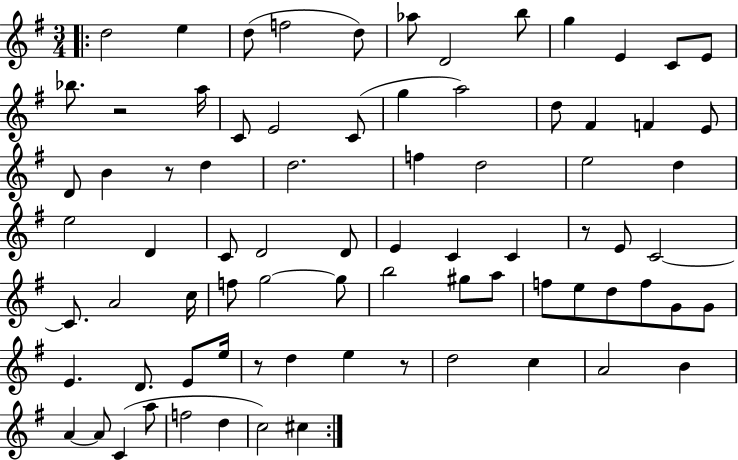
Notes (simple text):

D5/h E5/q D5/e F5/h D5/e Ab5/e D4/h B5/e G5/q E4/q C4/e E4/e Bb5/e. R/h A5/s C4/e E4/h C4/e G5/q A5/h D5/e F#4/q F4/q E4/e D4/e B4/q R/e D5/q D5/h. F5/q D5/h E5/h D5/q E5/h D4/q C4/e D4/h D4/e E4/q C4/q C4/q R/e E4/e C4/h C4/e. A4/h C5/s F5/e G5/h G5/e B5/h G#5/e A5/e F5/e E5/e D5/e F5/e G4/e G4/e E4/q. D4/e. E4/e E5/s R/e D5/q E5/q R/e D5/h C5/q A4/h B4/q A4/q A4/e C4/q A5/e F5/h D5/q C5/h C#5/q